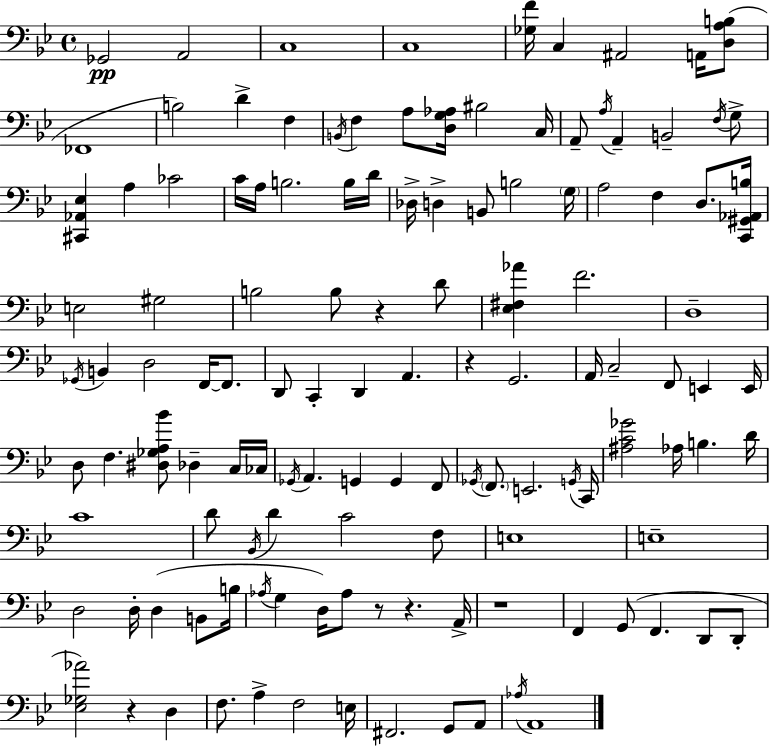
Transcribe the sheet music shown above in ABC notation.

X:1
T:
M:C
L:1/8
K:Gm clef=bass
!pp!_G,,4 A,,4 | C,8 | C,8 | [_G,F]/2 C,2 ^A,,4 =A,,/2 ([D,=A,=B,] |
_F,,8 | =B,4) !accent!D2 F,2 | {/=B,,/2} F,2 A, [D,G,_A,]/2 ^B,4 C,/2 | !tenuto!A,, {/A,/2} !tenuto!A,,2 !tenuto!=B,,4 {/F,/2} !accent!G, |
[^C,,_A,,E,]2 =A,2 _C4 | C/2 A,/2 =B,6 =B,/2 D/2 | !accent!_D,/2 !accent!=D,2 =B,, =B,4 G,/2 | A,4 F,2 D,3/2 [C,,^G,,_A,,=B,]/2 |
=E,4 ^G,4 | =B,4 =B, z2 D | [E,^F,_A]2 =F6 | !tenuto!D,8 |
{/_G,,/2} =B,,2 D,4 F,,/2- F,,3/2 | D,, .C,,2 D,,2 A,,3 | z2 G,,6 | A,,/2 !tenuto!C,4 F,, =E,,2 =E,,/2 |
D, F,3 [^D,_G,A,B] !tenuto!_D,2 C,/2 _C,/2 | {/_G,,/2} A,,3 =G,,2 =G,,2 F,, | {/_G,,/2} F,,3/2 =E,,6 {/=G,,/2} C,,/2 | [^A,C_G]4 _A,/2 =B,3 D/2 |
C8 | D {/B,,/2} D2 C4 F, | =E,8 | !tenuto!=E,8 |
D,4 .D,/2 (D,2 =B,, =B,/2 | {/_A,/2} G,2 D,/2) _A, z z3 !accent!=A,,/2 | z8 | F,,2 (G,, F,,3 D,, .D,, |
[E,_G,_A]4) z2 D,2 | F,3/2 !accent!A,2 F,4 =E,/2 | ^F,,6 G,, A,, | {/_A,/2} =A,,8 |]